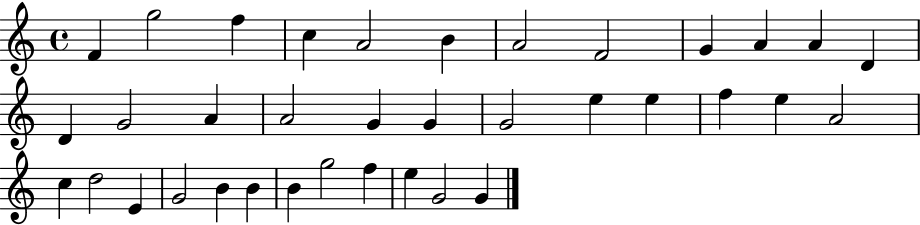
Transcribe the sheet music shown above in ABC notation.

X:1
T:
M:C
L:1/8
K:C
F2 g4 f2 | c2 A4 B2 | A4 F4 | G2 A2 A2 D2 |
D2 G4 A2 | A4 G2 G2 | G4 e2 e2 | f2 e2 A4 |
c2 d4 E2 | G4 B2 B2 | B2 g4 f2 | e2 G4 G2 |]